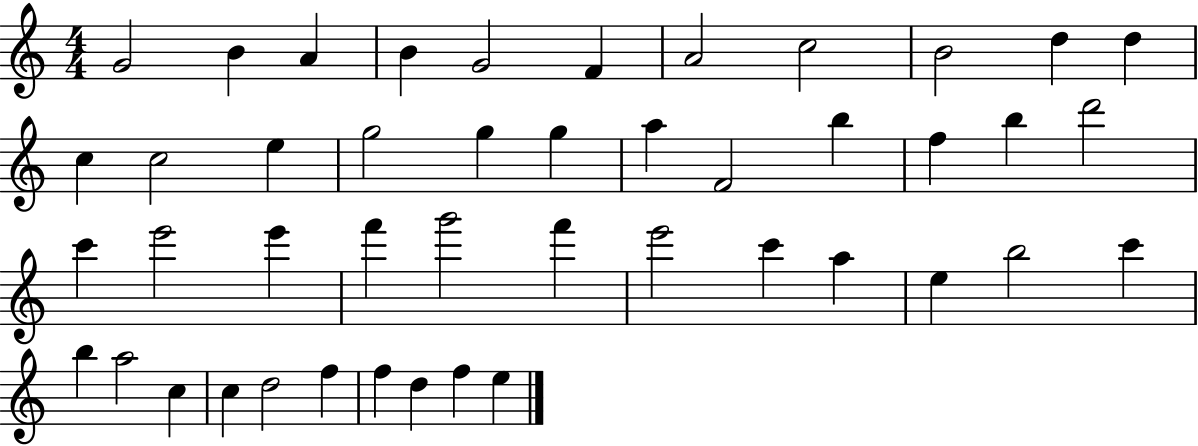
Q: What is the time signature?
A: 4/4